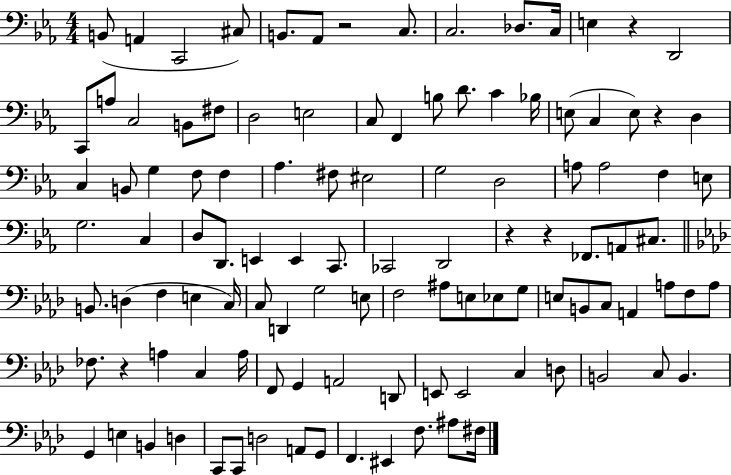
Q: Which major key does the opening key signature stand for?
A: Eb major